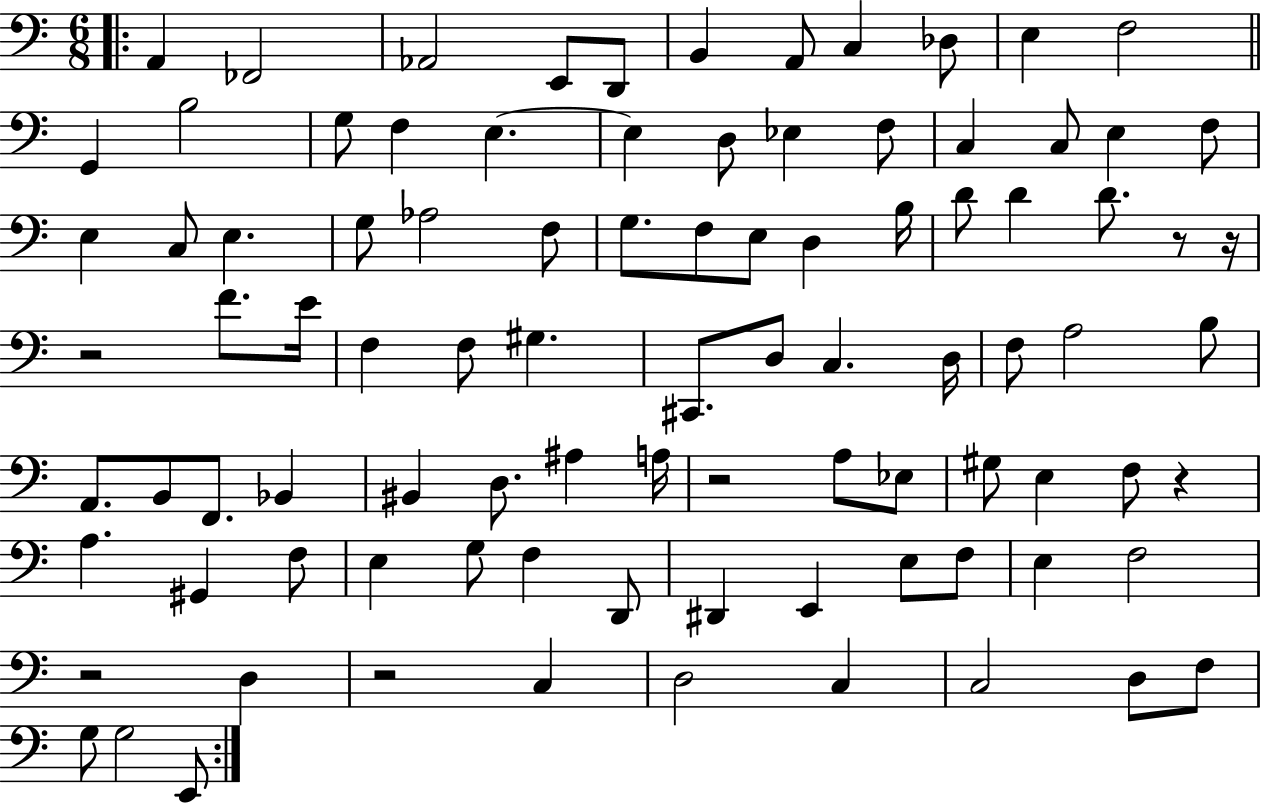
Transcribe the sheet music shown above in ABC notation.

X:1
T:
M:6/8
L:1/8
K:C clef=bass
|: A,,2 _F,,4 | _A,,4 E,, D,, | B,,2 A,, C,2 _D, | E,2 F,4 ||
K:C clef=bass
G,,2 B,4 | G, F,2 E,3- | E,2 D, _E,2 F, | C,2 C, E,2 F, |
E,2 C, E,3 | G, _A,4 F, | G,3/2 F, E, D,2 B,/2 | D D2 D3/2 z z/2 |
z4 F3/2 E/2 | F,2 F, ^G,3 | ^C,,3/2 D, =C,3 D,/2 | F, A,4 B, |
A,,3/2 B,, F,,3/2 _B,,2 | ^B,,2 D,3/2 ^A,2 =A,/2 | z4 A, _E, | ^G, E,2 F, z2 |
A,3 ^G,,2 F, | E,2 G, F,2 D,, | ^D,,2 E,,2 E, F, | E,2 F,4 |
z4 D,2 | z4 C,2 | D,4 C,2 | C,4 D, F, |
G, G,4 E,, :|